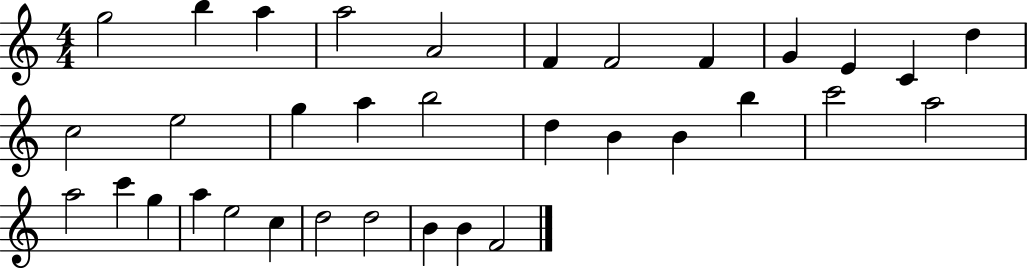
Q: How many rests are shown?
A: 0